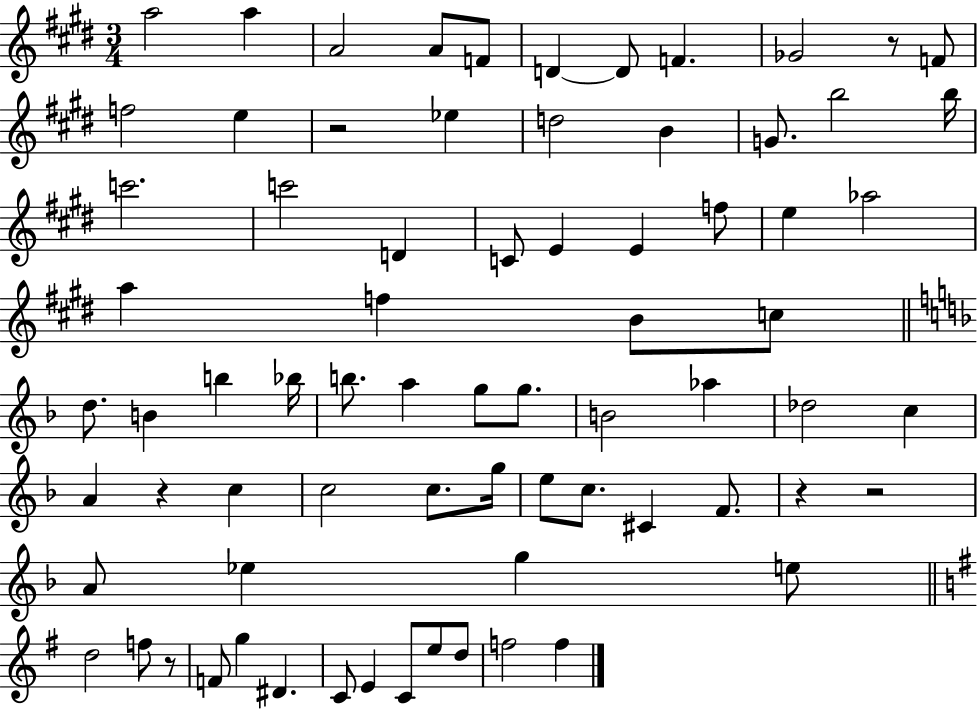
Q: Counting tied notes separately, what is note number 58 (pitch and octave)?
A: F5